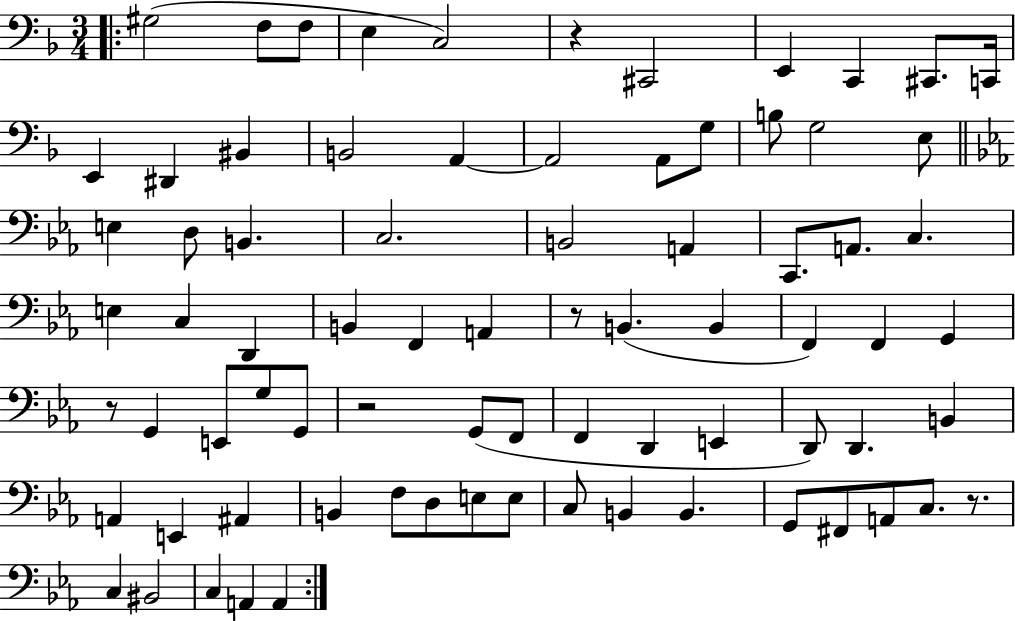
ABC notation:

X:1
T:
M:3/4
L:1/8
K:F clef=bass
|: (^G,4 F, F, | E,2 C,4) | z2 ^C,,4 | E,,2 C,,2 ^C,,3/2 =C,,/2 |
E,,2 ^D,,2 ^B,,2 | =B,,4 A,,2- | A,,4 A,, G, | =B, G,4 E, ||
K:Cm clef=bass
=E,2 D, =B,,3 | C,6 | =B,,4 =A,,2 | C,,3/2 =A,,3/2 C,3 |
=E,2 C,2 D,,2 | =B,,2 F,,2 =A,,2 | z (=B,,3 =B,,2 | F,,2) F,,2 G,,2 |
z G,,2 =E,, G, G,, | z4 (G,, F,, | F,,2 D,,2 =E,,2 | D,,) D,,3 =B,,2 |
=A,,2 =E,,2 ^A,,2 | =B,,2 F, D, =E, =E, | C, =B,,2 =B,,3 | G,, ^F,, =A,, C,3/2 z3/2 |
C,2 ^B,,4 | C,2 =A,,2 =A,,2 :|